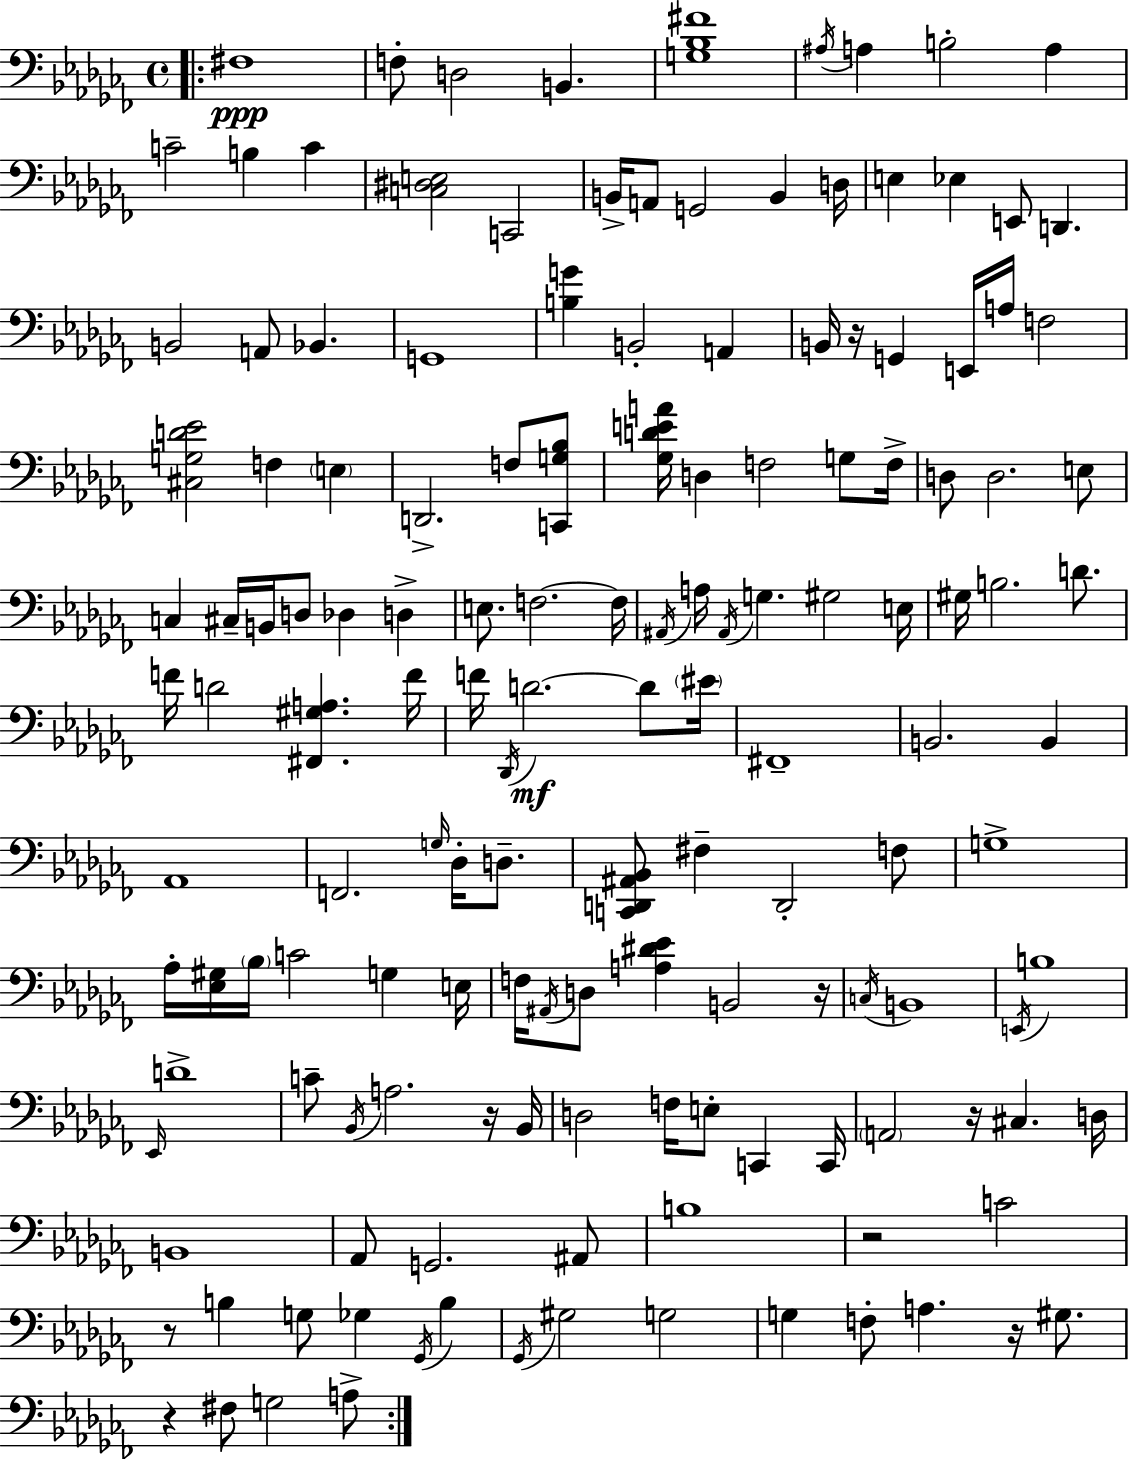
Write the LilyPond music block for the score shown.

{
  \clef bass
  \time 4/4
  \defaultTimeSignature
  \key aes \minor
  \repeat volta 2 { \bar ".|:" fis1\ppp | f8-. d2 b,4. | <g bes fis'>1 | \acciaccatura { ais16 } a4 b2-. a4 | \break c'2-- b4 c'4 | <c dis e>2 c,2 | b,16-> a,8 g,2 b,4 d16 | e4 ees4 e,8 d,4. | \break b,2 a,8 bes,4. | g,1 | <b g'>4 b,2-. a,4 | b,16 r16 g,4 e,16 a16 f2 | \break <cis g d' ees'>2 f4 \parenthesize e4 | d,2.-> f8 <c, g bes>8 | <ges d' e' a'>16 d4 f2 g8 f16-> | d8 d2. e8 | \break c4 cis16-- b,16 d8 des4 d4-> | e8. f2.~ f16 | \acciaccatura { ais,16 } a16 \acciaccatura { ais,16 } g4. gis2 e16 | gis16 b2. d'8. | \break f'16 d'2 <fis, gis a>4. f'16 | f'16 \acciaccatura { des,16 }\mf d'2.~ d'8 \parenthesize eis'16 | fis,1-- | b,2. b,4 | \break aes,1 | f,2. \grace { g16 } des16-. d8.-- | <c, d, ais, bes,>8 fis4-- d,2-. f8 | g1-> | \break aes16-. <ees gis>16 \parenthesize bes16 c'2 g4 e16 | f16 \acciaccatura { ais,16 } d8 <a dis' ees'>4 b,2 r16 | \acciaccatura { c16 } b,1 | \acciaccatura { e,16 } b1 | \break \grace { ees,16 } d'1-> | c'8-- \acciaccatura { bes,16 } a2. r16 bes,16 | d2 f16 e8-. c,4 c,16 | \parenthesize a,2 r16 cis4. d16 | \break b,1 | aes,8 g,2. ais,8 | b1 | r2 c'2 | \break r8 b4 g8 ges4 \acciaccatura { ges,16 } b4 | \acciaccatura { ges,16 } gis2 g2 | g4 f8-. a4. r16 gis8. | r4 fis8 g2 a8-> | \break }
}